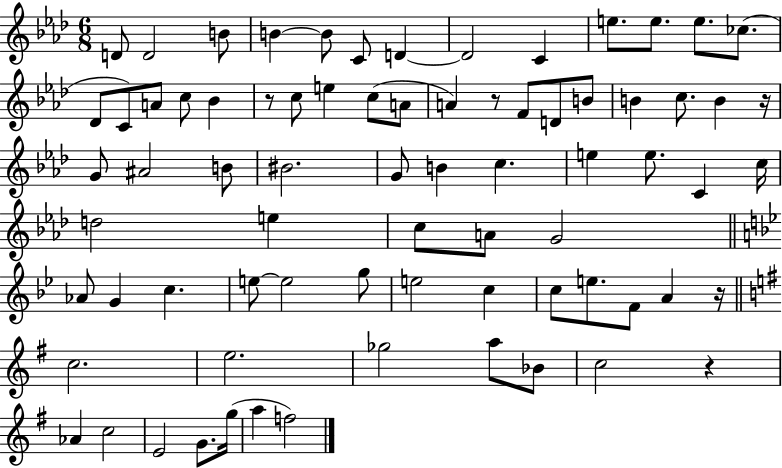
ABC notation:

X:1
T:
M:6/8
L:1/8
K:Ab
=D =D4 =B | =B2- =B C =D2- | =D4 C2 | =e3/2 =e3/2 =e3/2 (_c3/2 |
D C) =A c B2 | z c =e2 (c =A | =A2) z F =D =B | =B2 c3/2 =B2 z/2 |
G ^A4 =B | ^B6 | G =B2 c3 | =e2 =e3/2 C2 c/2 |
=d4 =e2 | c =A G4 ||
K:Bb
_A G2 c3 | =e- =e4 g | =e4 c2 | c =e3/2 F A2 z/2 ||
K:G
c6 | e6 | _g4 a _B | c4 z2 |
_A2 c4 | E4 G3/2 (g/2 | a2 =f4) |]